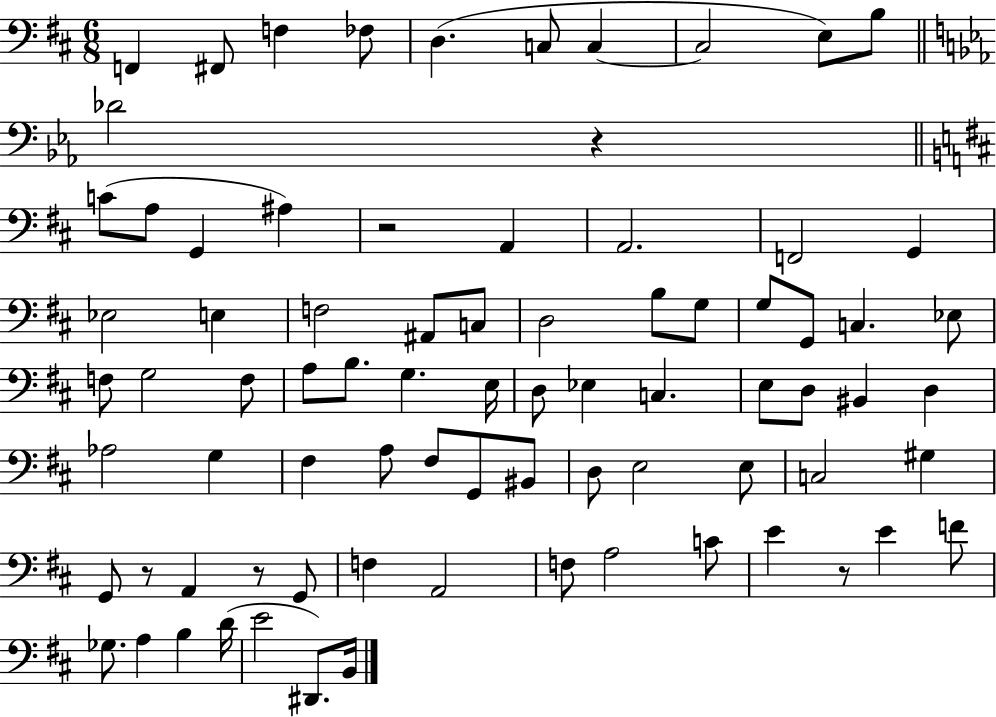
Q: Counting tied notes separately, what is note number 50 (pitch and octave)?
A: F#3